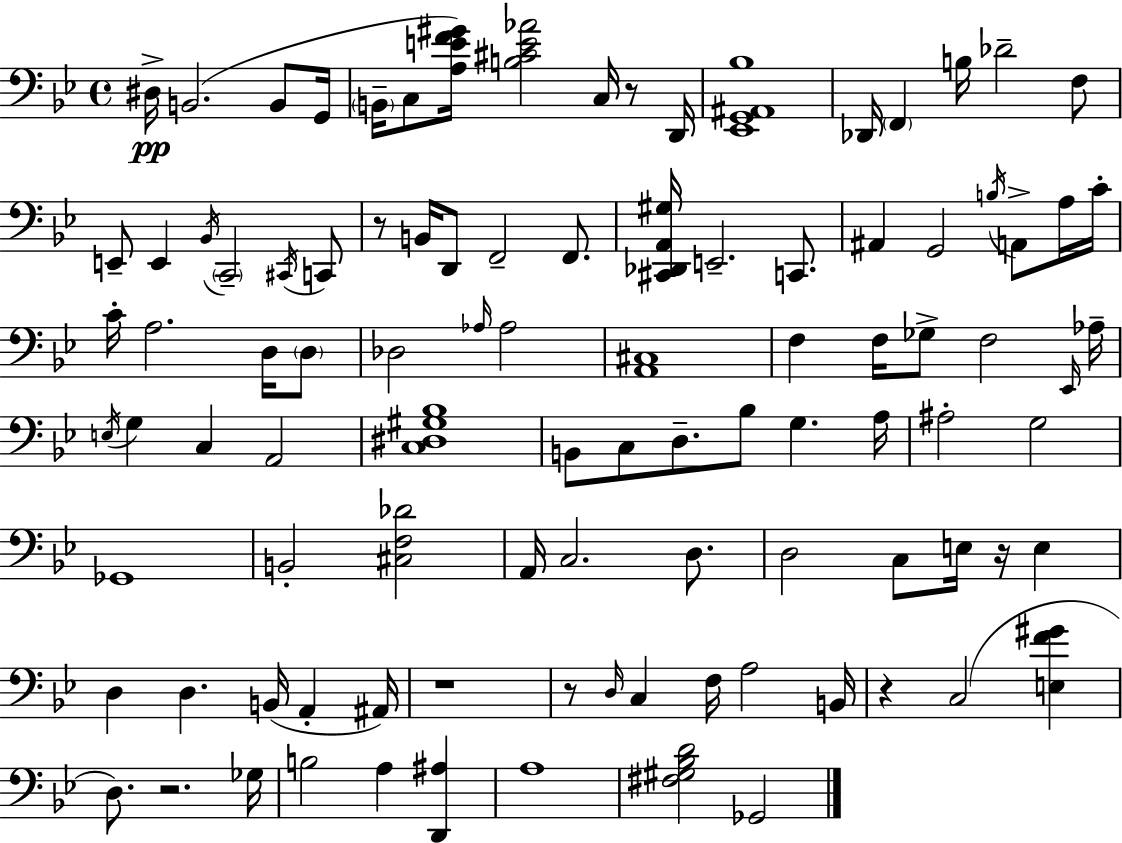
X:1
T:
M:C
L:1/8
K:Bb clef=bass
!pp!!accent!^D,/2 (=B,,6 =B,, G,,/2 | !tenuto!=B,,/2 C, [A,=EF^G]/2) [=B,^C=E_A]4 =C,/2 z D,,/2 | [E,,G,,^A,,B,]8 | _D,,/2 F,,2 =B,/2 !tenuto!_D4 F, |
!tenuto!=E,, =E,,2 {/B,,/2} !tenuto!C,,4 {/^C,,/2} =C,, | z =B,,/2 D,, !tenuto!F,,4 F,,3/2 | [^C,,_D,,A,,^G,]/2 !tenuto!=E,,6 =C,,3/2 | ^A,,2 G,,4 {/=B,/2} !accent!=A,, =A,/2 .C/2 |
.C/2 A,6 D,/2 D, | _D,4 {_A,/2} _A,4 | [A,,^C,]8 | F,2 F,/2 !accent!_G, F,4 {E,,/2} !tenuto!_A,/2 |
{/=E,/2} G,2 C,2 A,,4 | [C,^D,^G,B,]8 | =B,, C, !tenuto!D,3/2 _B, G,3 A,/2 | .^A,4 G,4 |
_G,,8 | .=B,,4 [^C,F,_D]4 | A,,/2 C,6 D,3/2 | D,4 C, =E,/2 z/2 =E,2 |
D,2 D,3 (=B,,/2 .A,,2 ^A,,/2) | z8 | z {D,/2} C,2 F,/2 A,4 =B,,/2 | z2 (C,4 [=E,F^G]2 |
D,3/2) z6 _G,/2 | =B,4 A,2 [D,,^A,]2 | A,8 | [^F,^G,B,D]4 _G,,4 |]